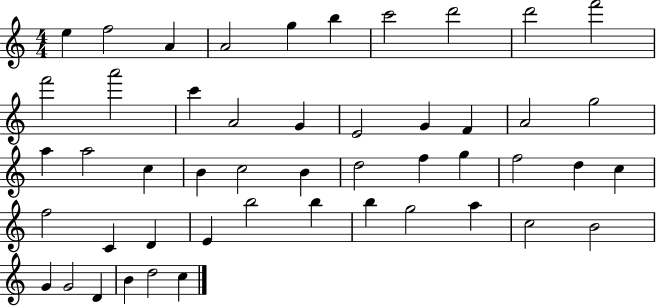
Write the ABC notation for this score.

X:1
T:
M:4/4
L:1/8
K:C
e2 f4 A2 | A4 g2 b2 | c'4 d'4 | d'4 f'4 |
f'4 a'4 | c'2 A4 G2 | E4 G2 F2 | A4 g4 |
a2 a4 c2 | B2 c4 B2 | d4 f2 g2 | f4 d2 c2 |
f4 C2 D2 | E2 b4 b2 | b2 g4 a2 | c4 B4 |
G2 G4 D2 | B2 d4 c2 |]